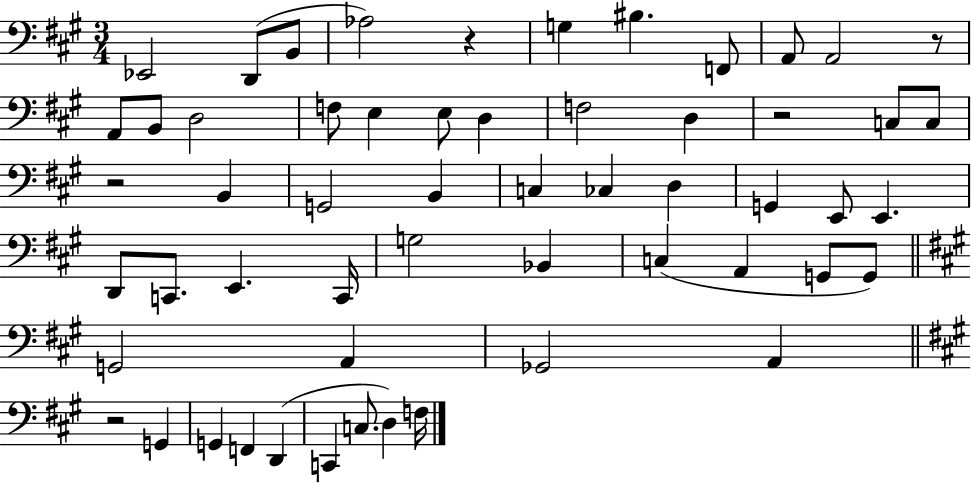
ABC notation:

X:1
T:
M:3/4
L:1/8
K:A clef=bass
_E,,4 (D,, B,, | _A,4) z2 | =G,2 ^B,3 =F,, | A,, A,,4 z |
A,, B,, D,4 | =F, E,2 E, D,2 | =F,4 D,2 | z4 =C, =C, |
z4 B,,2 | =G,,4 B,,2 | =C,2 _C,2 D,2 | =G,,2 E,, E,,3 |
D,, =C,,3/2 E,,3 =C,,/2 | =G,4 _B,,2 | (=C,2 A,,2 =G,, =G,,) ||
K:A clef=bass
=G,,4 A,,2 | _G,,4 A,,2 ||
K:A clef=bass
z4 =G,,2 | =G,,2 =F,,2 (D,,2 | =C,,2 =C,3/2 D,2) =F,/2 |]